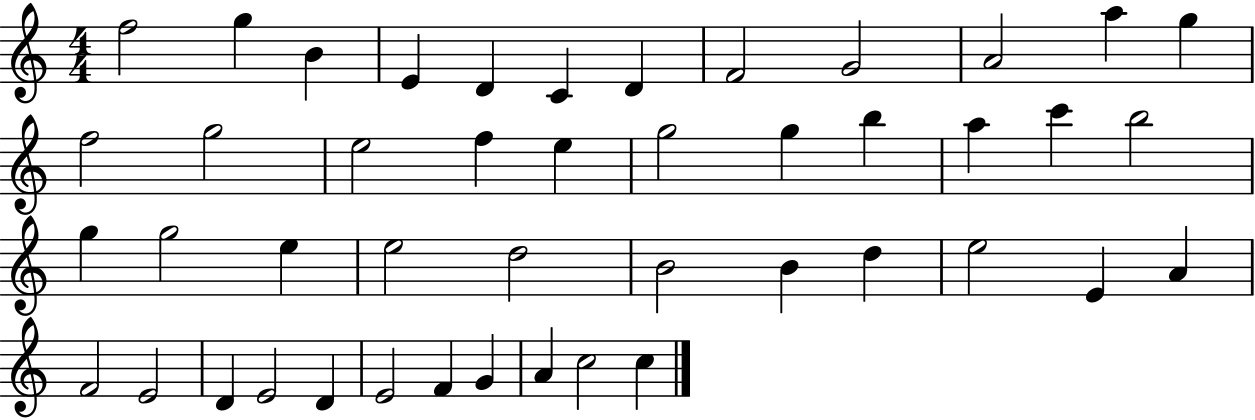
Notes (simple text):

F5/h G5/q B4/q E4/q D4/q C4/q D4/q F4/h G4/h A4/h A5/q G5/q F5/h G5/h E5/h F5/q E5/q G5/h G5/q B5/q A5/q C6/q B5/h G5/q G5/h E5/q E5/h D5/h B4/h B4/q D5/q E5/h E4/q A4/q F4/h E4/h D4/q E4/h D4/q E4/h F4/q G4/q A4/q C5/h C5/q